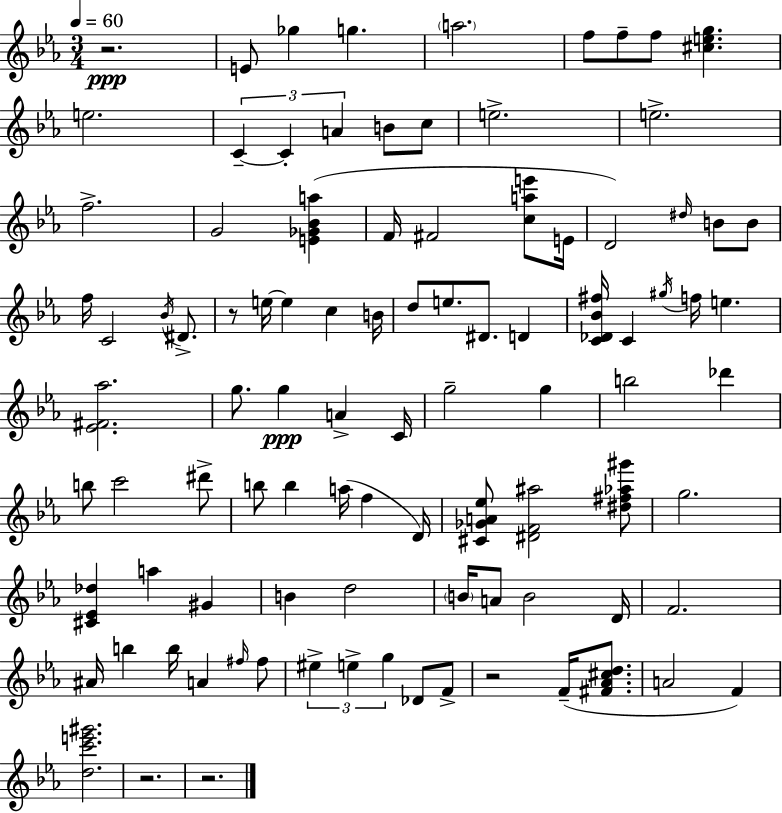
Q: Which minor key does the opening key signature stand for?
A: C minor